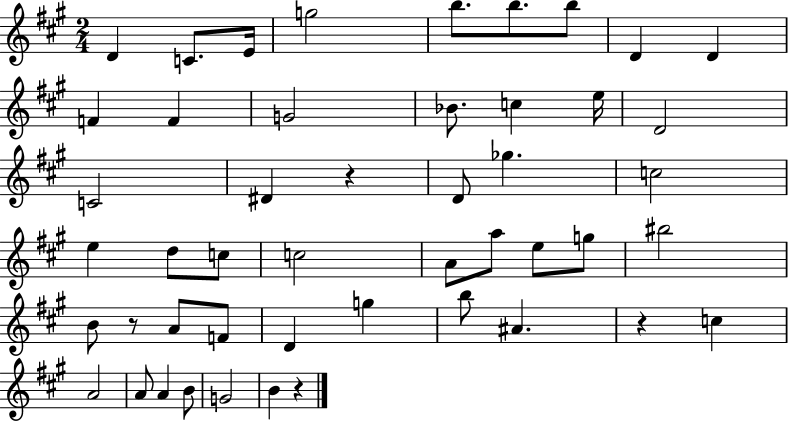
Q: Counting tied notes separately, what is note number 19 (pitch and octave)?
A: D4